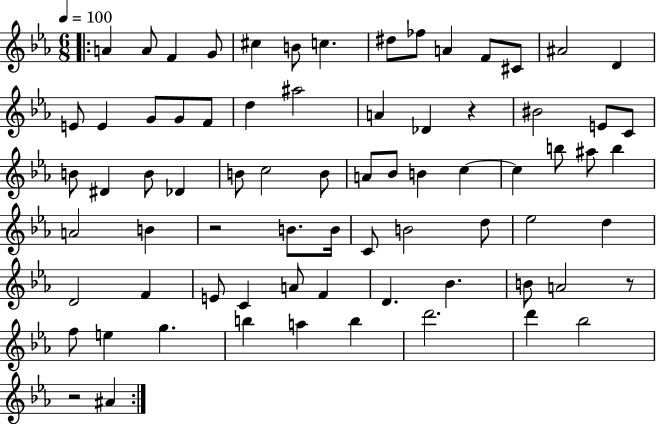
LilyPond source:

{
  \clef treble
  \numericTimeSignature
  \time 6/8
  \key ees \major
  \tempo 4 = 100
  \repeat volta 2 { \bar ".|:" a'4 a'8 f'4 g'8 | cis''4 b'8 c''4. | dis''8 fes''8 a'4 f'8 cis'8 | ais'2 d'4 | \break e'8 e'4 g'8 g'8 f'8 | d''4 ais''2 | a'4 des'4 r4 | bis'2 e'8 c'8 | \break b'8 dis'4 b'8 des'4 | b'8 c''2 b'8 | a'8 bes'8 b'4 c''4~ | c''4 b''8 ais''8 b''4 | \break a'2 b'4 | r2 b'8. b'16 | c'8 b'2 d''8 | ees''2 d''4 | \break d'2 f'4 | e'8 c'4 a'8 f'4 | d'4. bes'4. | b'8 a'2 r8 | \break f''8 e''4 g''4. | b''4 a''4 b''4 | d'''2. | d'''4 bes''2 | \break r2 ais'4 | }
}